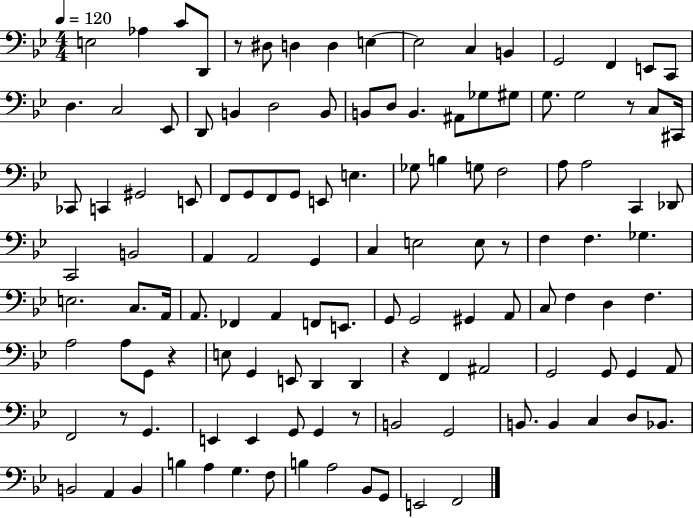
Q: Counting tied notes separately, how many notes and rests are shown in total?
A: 124